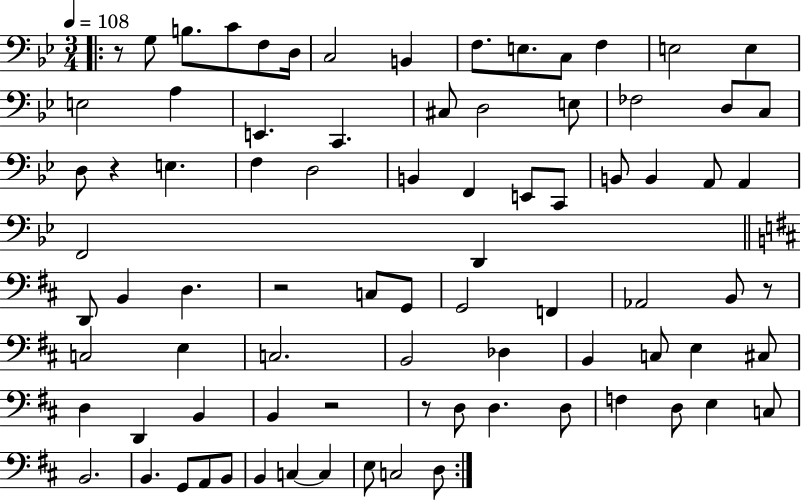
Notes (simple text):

R/e G3/e B3/e. C4/e F3/e D3/s C3/h B2/q F3/e. E3/e. C3/e F3/q E3/h E3/q E3/h A3/q E2/q. C2/q. C#3/e D3/h E3/e Fb3/h D3/e C3/e D3/e R/q E3/q. F3/q D3/h B2/q F2/q E2/e C2/e B2/e B2/q A2/e A2/q F2/h D2/q D2/e B2/q D3/q. R/h C3/e G2/e G2/h F2/q Ab2/h B2/e R/e C3/h E3/q C3/h. B2/h Db3/q B2/q C3/e E3/q C#3/e D3/q D2/q B2/q B2/q R/h R/e D3/e D3/q. D3/e F3/q D3/e E3/q C3/e B2/h. B2/q. G2/e A2/e B2/e B2/q C3/q C3/q E3/e C3/h D3/e